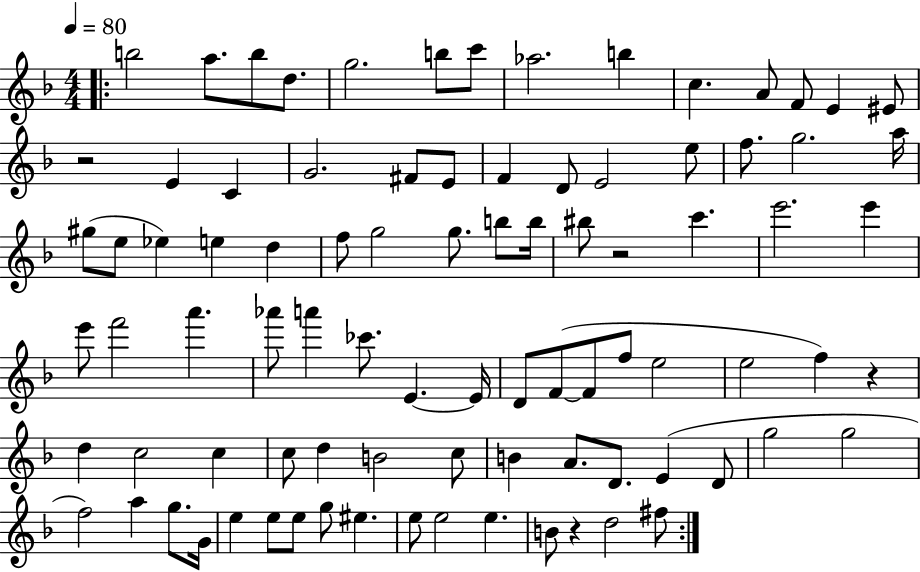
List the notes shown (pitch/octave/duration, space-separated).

B5/h A5/e. B5/e D5/e. G5/h. B5/e C6/e Ab5/h. B5/q C5/q. A4/e F4/e E4/q E#4/e R/h E4/q C4/q G4/h. F#4/e E4/e F4/q D4/e E4/h E5/e F5/e. G5/h. A5/s G#5/e E5/e Eb5/q E5/q D5/q F5/e G5/h G5/e. B5/e B5/s B#5/e R/h C6/q. E6/h. E6/q E6/e F6/h A6/q. Ab6/e A6/q Cb6/e. E4/q. E4/s D4/e F4/e F4/e F5/e E5/h E5/h F5/q R/q D5/q C5/h C5/q C5/e D5/q B4/h C5/e B4/q A4/e. D4/e. E4/q D4/e G5/h G5/h F5/h A5/q G5/e. G4/s E5/q E5/e E5/e G5/e E#5/q. E5/e E5/h E5/q. B4/e R/q D5/h F#5/e